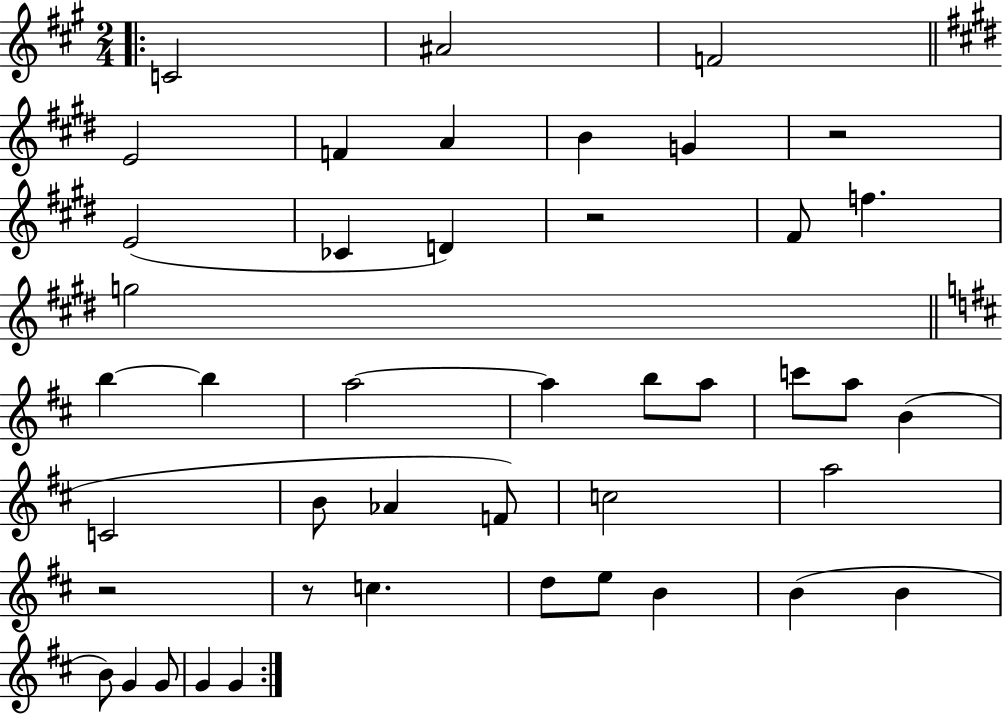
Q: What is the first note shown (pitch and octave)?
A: C4